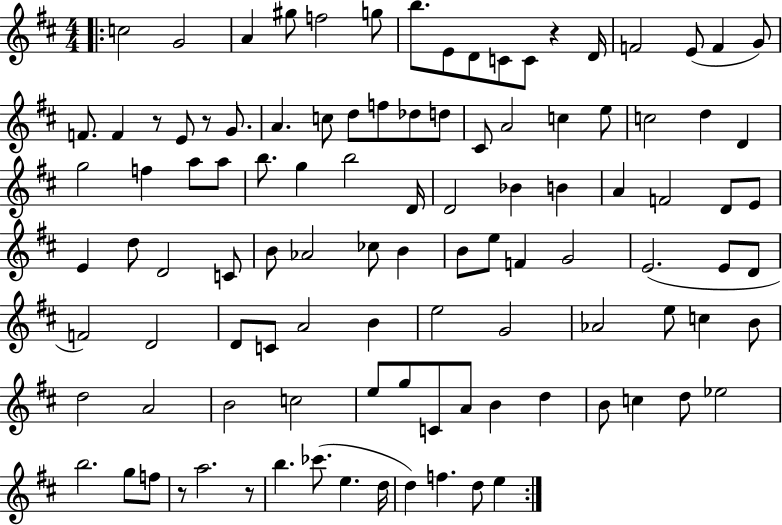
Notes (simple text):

C5/h G4/h A4/q G#5/e F5/h G5/e B5/e. E4/e D4/e C4/e C4/e R/q D4/s F4/h E4/e F4/q G4/e F4/e. F4/q R/e E4/e R/e G4/e. A4/q. C5/e D5/e F5/e Db5/e D5/e C#4/e A4/h C5/q E5/e C5/h D5/q D4/q G5/h F5/q A5/e A5/e B5/e. G5/q B5/h D4/s D4/h Bb4/q B4/q A4/q F4/h D4/e E4/e E4/q D5/e D4/h C4/e B4/e Ab4/h Cb5/e B4/q B4/e E5/e F4/q G4/h E4/h. E4/e D4/e F4/h D4/h D4/e C4/e A4/h B4/q E5/h G4/h Ab4/h E5/e C5/q B4/e D5/h A4/h B4/h C5/h E5/e G5/e C4/e A4/e B4/q D5/q B4/e C5/q D5/e Eb5/h B5/h. G5/e F5/e R/e A5/h. R/e B5/q. Cb6/e. E5/q. D5/s D5/q F5/q. D5/e E5/q